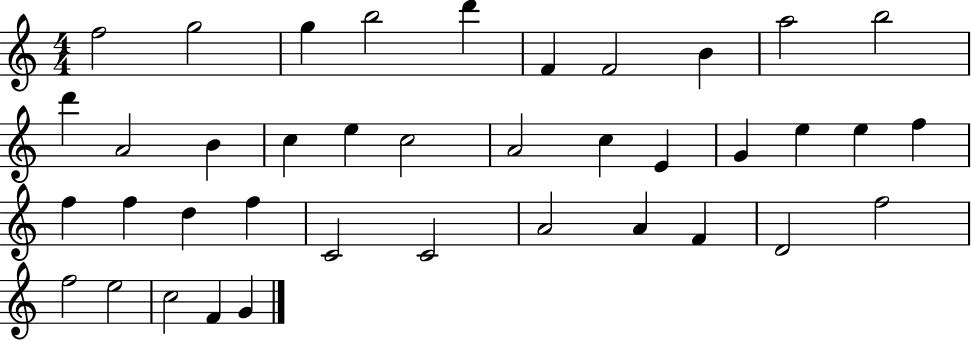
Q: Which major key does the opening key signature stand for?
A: C major